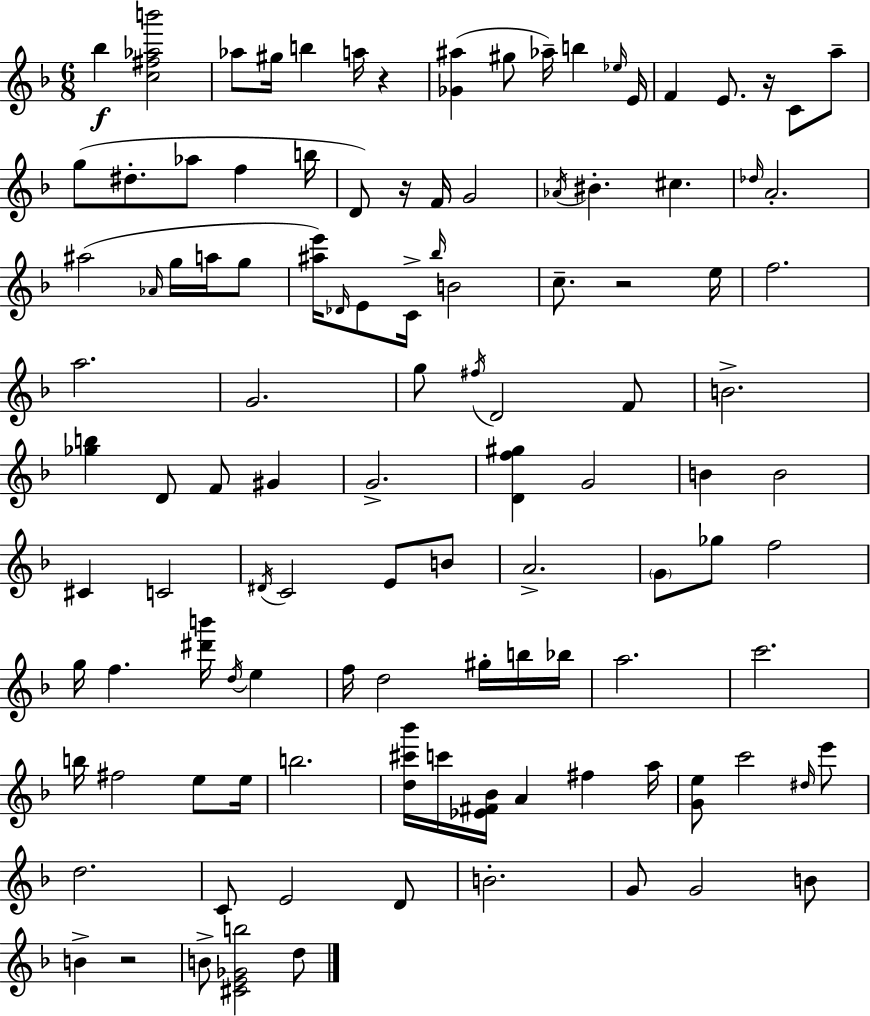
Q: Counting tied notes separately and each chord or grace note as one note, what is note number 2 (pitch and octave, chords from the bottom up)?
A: [C5,F#5,Ab5,B6]